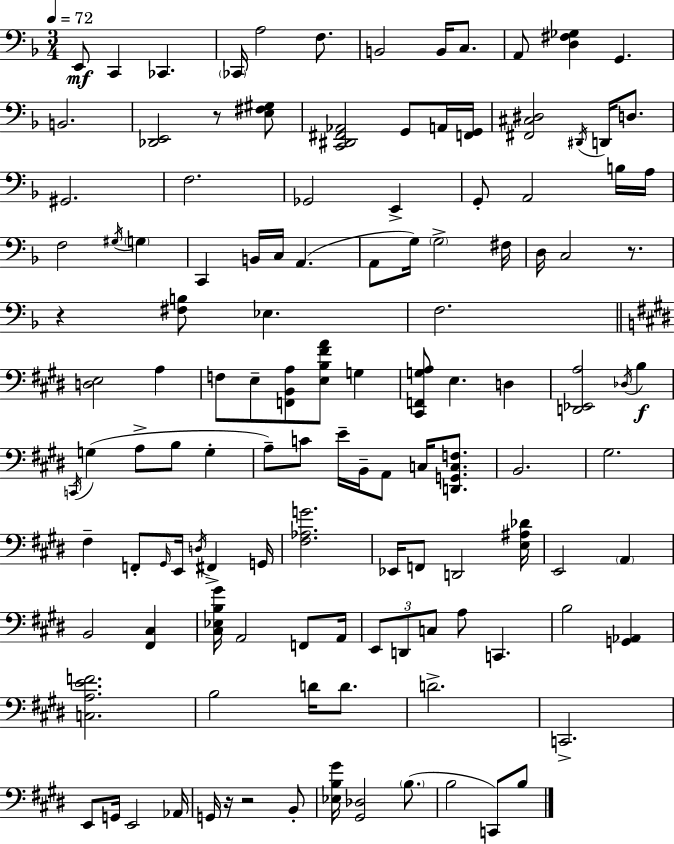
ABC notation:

X:1
T:
M:3/4
L:1/8
Q:1/4=72
K:F clef=bass
!mf!E,, C,,2 _C,,3 | _C,,/2 A,4 F,3/2 | =B,,4 =B,,/2 C,3/2 | A,, [D,^F,_G,]2 =G,,3 |
=B,,6 | [_D,,E,,]4 z [E,^F,^G,] | [C,,^D,,^F,,_A,,]4 G,, =A,,/2 [=F,,G,,]/2 | [^F,,^C,^D,]4 {/^D,,/2} =D,,/2 =D,3/2 |
^G,,6 | F,6 | _G,,4 !accent!E,,2 | .G,, A,,4 =B,/2 A,/2 |
F,4 {/^G,/2} =G,2 | C,,2 =B,,/2 C,/2 (A,,3 | A,, G,/2) !accent!G,4 ^F,/2 | D,/2 C,4 z3/2 |
z2 [^F,=B,] _E,3 | F,6 ||
K:E clef=bass
[=D,E,]4 A,2 | =F, !tenuto!E, [=F,,B,,A,] [E,B,^FA] =G,2 | [C,,=F,,=G,A,] E,3 =D,2 | [=D,,_E,,A,]4 {/_D,/2} !f!B,2 |
{/=C,,/2} (=G,2 !accent!A, B, .=G,2 | !tenuto!A,) =C !tenuto!E/2 !tenuto!B,,/2 A,, =C,/2 [=D,,=G,,=C,=F,]3/2 | B,,6 | G,6 |
!tenuto!F,2 .=F,, {G,,/2} E,,/2 {/=D,/2} !accent!^F,,2 =G,,/2 | [F,_A,=G]6 | _E,,/2 =F,, =D,,4 [=E,^A,_D]/2 | E,,4 A,,2 |
B,,4 [F,,C,]2 | [C,_E,B,G]/2 A,,4 =F,, A,,/2 | (3E,, =D,, =C, A, =C,,3 | B,4 [=G,,_A,,]2 |
[=C,A,E=F]6 | B,4 =D/2 =D3/2 | !accent!=D6 | !accent!=C,,6 |
E,, =G,,/2 E,,4 _A,,/2 | =G,,/2 z/2 z4 .B,, | [_E,B,G]/2 [G,,_D,]4 (B,3/2 | B,4 =C,,) B, |]